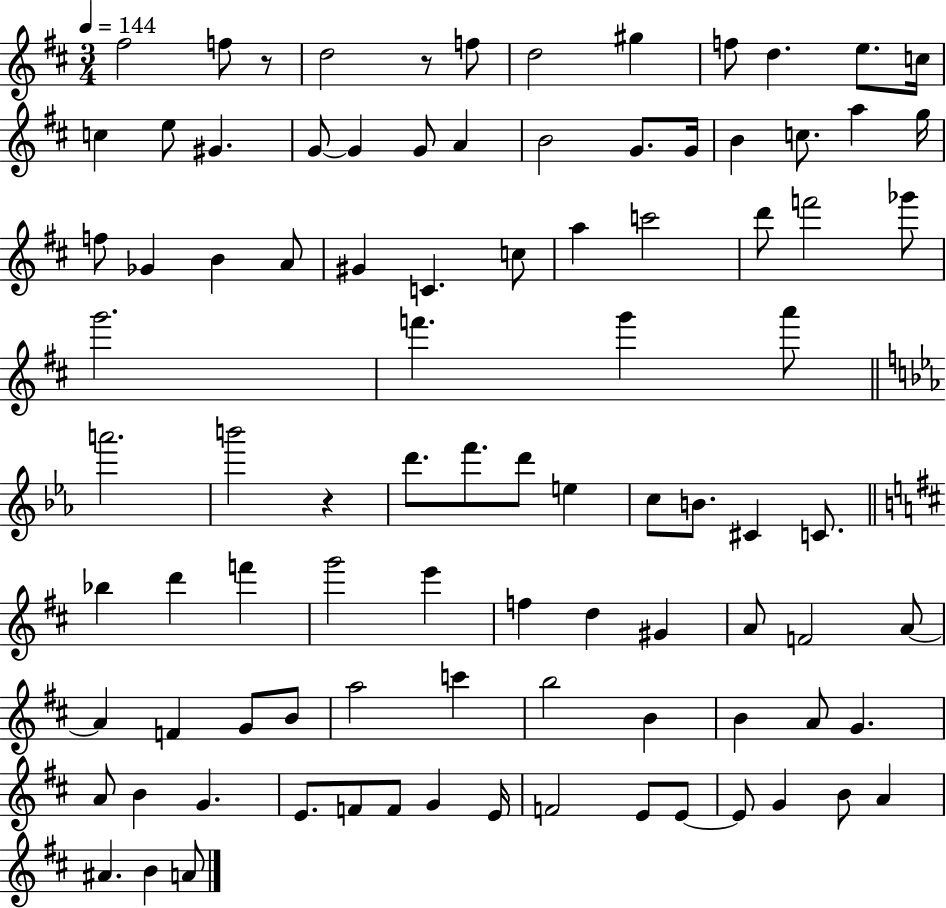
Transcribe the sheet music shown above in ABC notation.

X:1
T:
M:3/4
L:1/8
Q:1/4=144
K:D
f4 =f z | d4 z =f | d4 ^g2 | =f d3 e3/2 =c/2 |
=c2 e ^G3 | G- G2 G A2 | B4 G3/2 G/2 | B2 =c3/2 a2 g/2 |
=f _G2 B2 A | ^G2 =C3 =c | a2 =c'4 | d' =f'4 _g' |
g'6 | =f'3 g'2 a' ||
K:Eb
=a'6 | =b'4 z2 | d'3/2 f'3/2 d' =e2 | c =B3/2 ^C2 =C3/2 ||
K:D
_b2 d'2 =f'2 | g'4 e'2 | =f2 d2 ^G2 | A =F4 A- |
A2 =F2 G B | a4 =c'2 | b4 B2 | B2 A G3 |
A B2 G3 | E3/2 =F =F G2 E/2 | =F4 E E- | E G2 B A2 |
^A3 B2 =A |]